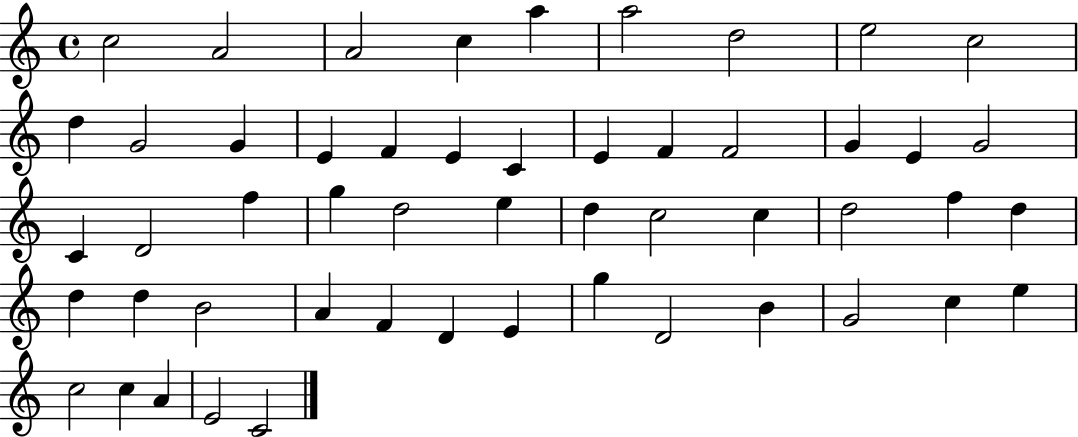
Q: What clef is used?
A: treble